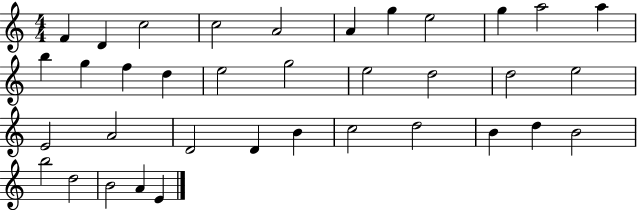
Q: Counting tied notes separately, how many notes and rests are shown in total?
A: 36